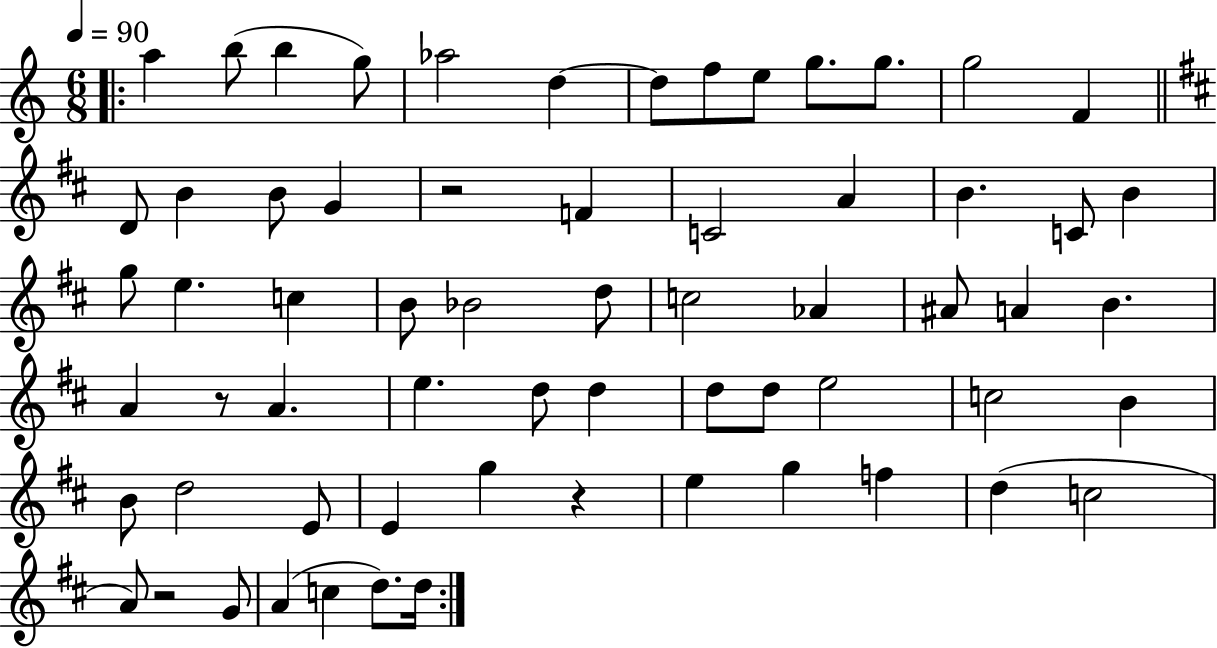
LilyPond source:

{
  \clef treble
  \numericTimeSignature
  \time 6/8
  \key c \major
  \tempo 4 = 90
  \repeat volta 2 { \bar ".|:" a''4 b''8( b''4 g''8) | aes''2 d''4~ | d''8 f''8 e''8 g''8. g''8. | g''2 f'4 | \break \bar "||" \break \key d \major d'8 b'4 b'8 g'4 | r2 f'4 | c'2 a'4 | b'4. c'8 b'4 | \break g''8 e''4. c''4 | b'8 bes'2 d''8 | c''2 aes'4 | ais'8 a'4 b'4. | \break a'4 r8 a'4. | e''4. d''8 d''4 | d''8 d''8 e''2 | c''2 b'4 | \break b'8 d''2 e'8 | e'4 g''4 r4 | e''4 g''4 f''4 | d''4( c''2 | \break a'8) r2 g'8 | a'4( c''4 d''8.) d''16 | }
}